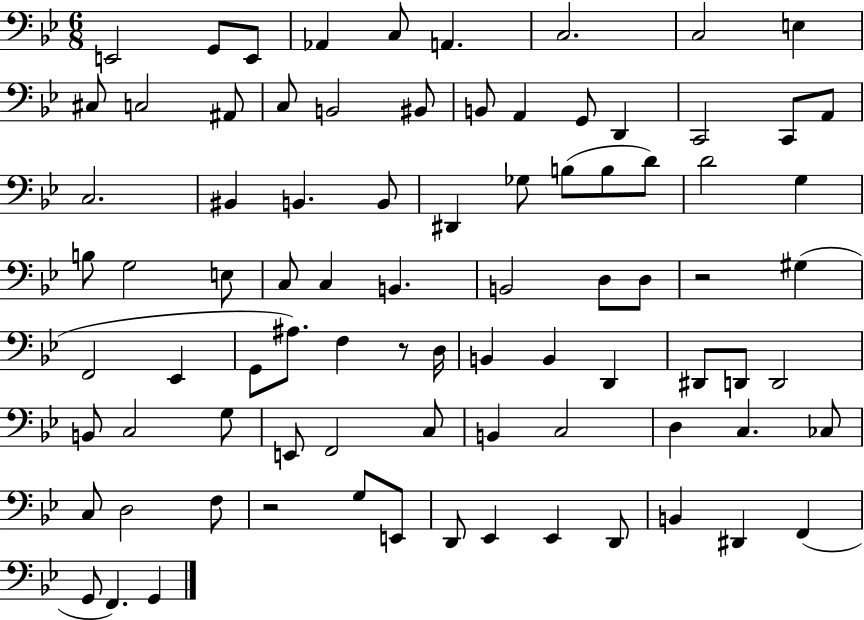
E2/h G2/e E2/e Ab2/q C3/e A2/q. C3/h. C3/h E3/q C#3/e C3/h A#2/e C3/e B2/h B#2/e B2/e A2/q G2/e D2/q C2/h C2/e A2/e C3/h. B#2/q B2/q. B2/e D#2/q Gb3/e B3/e B3/e D4/e D4/h G3/q B3/e G3/h E3/e C3/e C3/q B2/q. B2/h D3/e D3/e R/h G#3/q F2/h Eb2/q G2/e A#3/e. F3/q R/e D3/s B2/q B2/q D2/q D#2/e D2/e D2/h B2/e C3/h G3/e E2/e F2/h C3/e B2/q C3/h D3/q C3/q. Cb3/e C3/e D3/h F3/e R/h G3/e E2/e D2/e Eb2/q Eb2/q D2/e B2/q D#2/q F2/q G2/e F2/q. G2/q